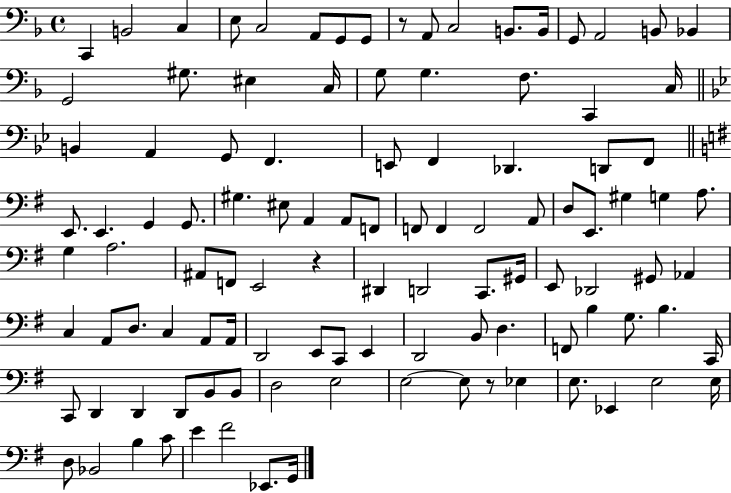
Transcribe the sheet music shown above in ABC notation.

X:1
T:
M:C
L:1/8
K:F clef=bass
C,,2 =B,,4 C,2 | E, C,4 A,, G,, G,, | z A,, C,4 =B,,3/2 =B,,/2 | G,, A,,4 =B,, _B,,2 |
G,,4 ^G,3/2 ^E,2 C,/2 | G, G,3 F,3/2 C,,2 C,/2 ||
K:Gm clef=bass
=B,,2 A,,2 G,, F,,3 | =E,, F,,2 _D,,3 =D,, F,, ||
K:G clef=bass
E,,3/2 E,,3 G,,2 G,,3/2 | ^G,3 ^E, A,,2 A,, =F,, | =F,, =F,,2 =F,,4 A,, | D, E,,3/2 ^G,2 =G,2 A,3/2 |
G,2 A,6 | ^A,, =F,, E,,4 z2 | ^D,,2 =D,,4 C,,3/2 ^G,,/2 | E,, _D,,4 ^G,, _A,,2 |
C,2 A,, D,3/2 C,2 A,, A,,/2 | D,,4 E,, C,, E,,2 | D,,4 B,, D,3 | =F,, B,2 G,3/2 B,3 C,,/2 |
C,, D,,2 D,,2 D,, B,, B,, | D,4 E,4 | E,4- E, z _E,2 | E,3/2 _E,,2 =E,4 =E,/2 |
D, _B,,4 =B,2 C | E2 F4 _E,,3/2 G,,/2 |]